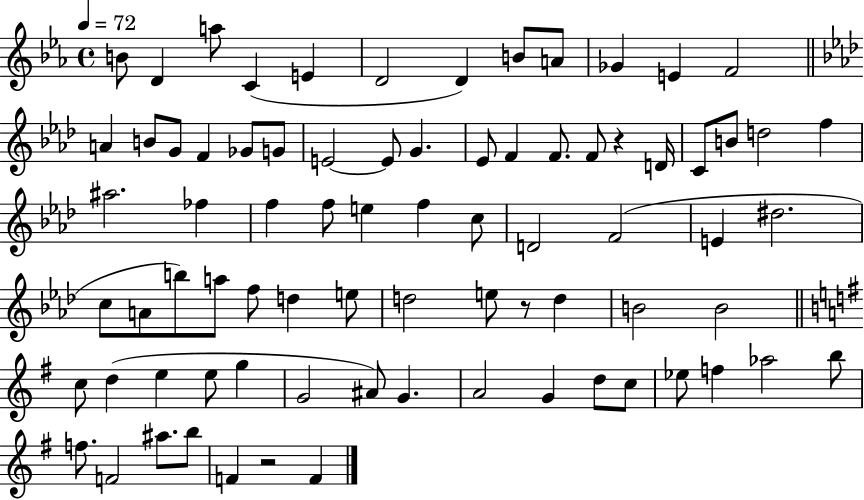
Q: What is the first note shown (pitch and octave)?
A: B4